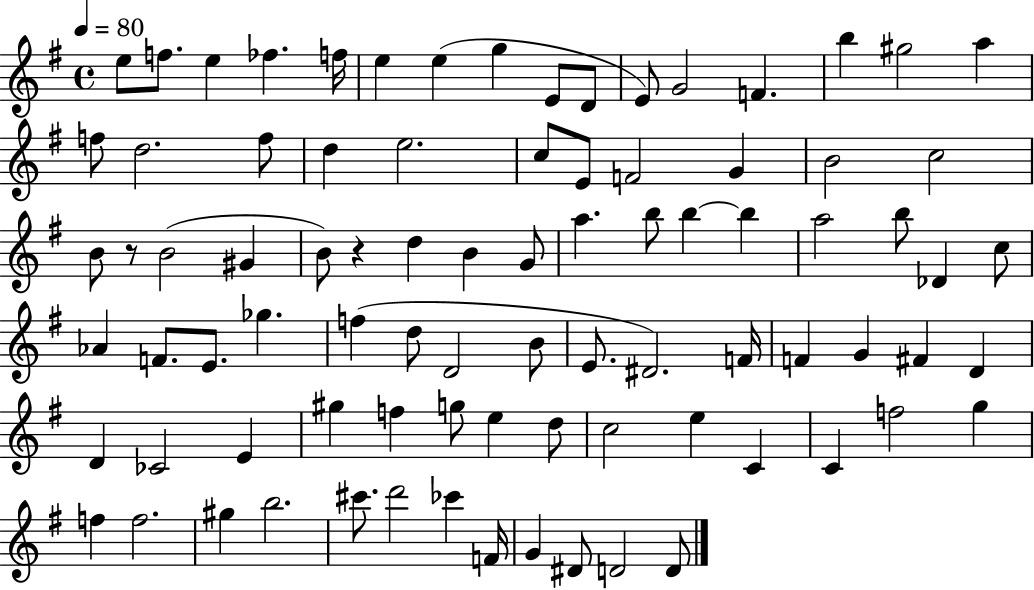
E5/e F5/e. E5/q Fb5/q. F5/s E5/q E5/q G5/q E4/e D4/e E4/e G4/h F4/q. B5/q G#5/h A5/q F5/e D5/h. F5/e D5/q E5/h. C5/e E4/e F4/h G4/q B4/h C5/h B4/e R/e B4/h G#4/q B4/e R/q D5/q B4/q G4/e A5/q. B5/e B5/q B5/q A5/h B5/e Db4/q C5/e Ab4/q F4/e. E4/e. Gb5/q. F5/q D5/e D4/h B4/e E4/e. D#4/h. F4/s F4/q G4/q F#4/q D4/q D4/q Cb4/h E4/q G#5/q F5/q G5/e E5/q D5/e C5/h E5/q C4/q C4/q F5/h G5/q F5/q F5/h. G#5/q B5/h. C#6/e. D6/h Cb6/q F4/s G4/q D#4/e D4/h D4/e